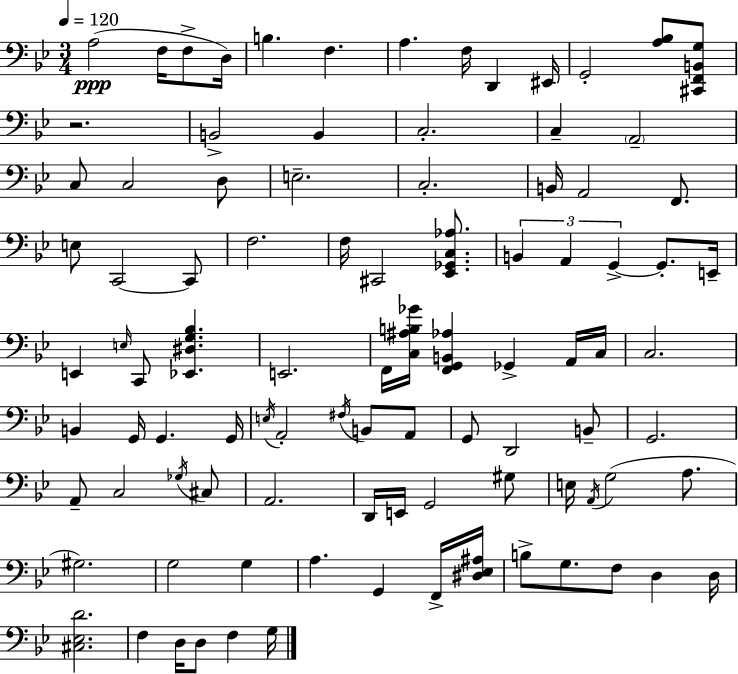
X:1
T:
M:3/4
L:1/8
Q:1/4=120
K:Bb clef=bass
(!ppp!A,4 F,/2 !accent!F, D,/2) | =B,3 F,3 | A,3 F,/2 D,,2 ^E,,/2 | .G,,4 [A,B,] [^C,,F,,=B,,G,] |
z6 | !accent!=B,,4 =B,,2 | .C,6 | !tenuto!C,2 !tenuto!A,,4 |
C, C,4 D, | !tenuto!=E,6 | .C,6 | =B,,/2 A,,4 F,,3/2 |
=E, C,,4- C,, | F,6 | F,/2 ^C,,4 [E,,_G,,=C,_A,]3/2 | (3=B,,2 A,,2 !accent!G,,2- .G,,3/2 !tenuto!=E,,/2 |
=E,,2 {=E,/2} C,, [_E,,^D,G,B,]3 | =E,,6 | F,,/2 [C,^A,=B,_G]/2 [F,,=G,,=B,,_A,]2 !accent!_G,,2 =A,,/2 C,/2 | C,6 |
=B,,2 G,,/2 G,,3 G,,/2 | {/=E,/2} .A,,4 {/^F,/2} =B,, A,, | G,, D,,4 !tenuto!=B,, | G,,6 |
!tenuto!A,, C,4 {/_G,/2} ^C, | A,,6 | D,,/2 =E,,/2 G,,4 ^G, | =E,/2 {/A,,/2} (G,4 A,3/2 |
^G,6) | G,4 G,2 | A,3 G,,2 !accent!F,,/2 [^D,E,^A,]/2 | !accent!=B, G,3/2 F, D,2 D,/2 |
[^C,E,D]6 | F,2 D,/2 D, F,2 G,/2 |]